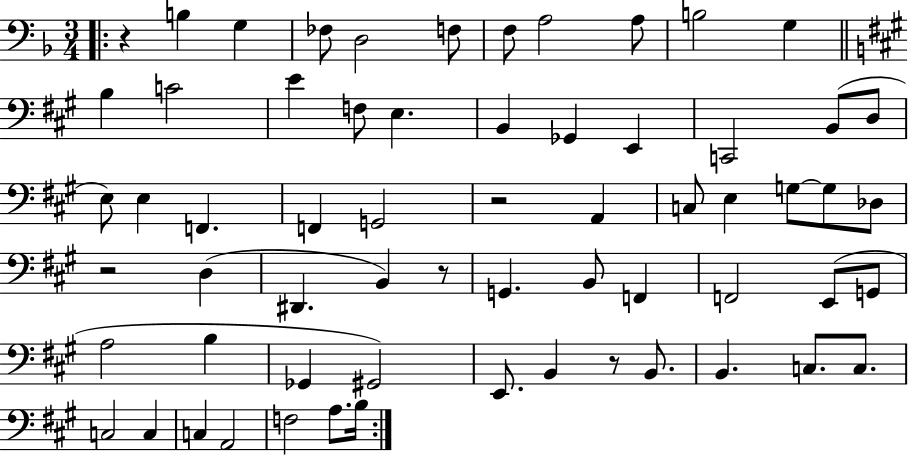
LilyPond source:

{
  \clef bass
  \numericTimeSignature
  \time 3/4
  \key f \major
  \repeat volta 2 { \bar ".|:" r4 b4 g4 | fes8 d2 f8 | f8 a2 a8 | b2 g4 | \break \bar "||" \break \key a \major b4 c'2 | e'4 f8 e4. | b,4 ges,4 e,4 | c,2 b,8( d8 | \break e8) e4 f,4. | f,4 g,2 | r2 a,4 | c8 e4 g8~ g8 des8 | \break r2 d4( | dis,4. b,4) r8 | g,4. b,8 f,4 | f,2 e,8( g,8 | \break a2 b4 | ges,4 gis,2) | e,8. b,4 r8 b,8. | b,4. c8. c8. | \break c2 c4 | c4 a,2 | f2 a8. b16 | }
}